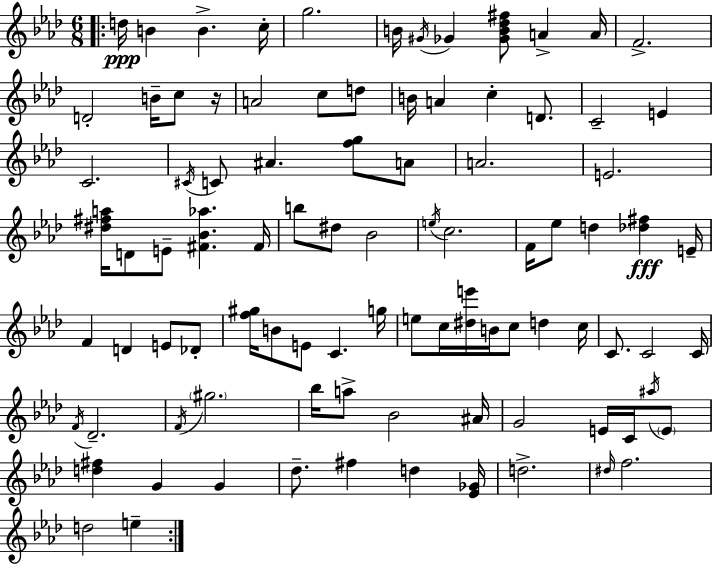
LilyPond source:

{
  \clef treble
  \numericTimeSignature
  \time 6/8
  \key aes \major
  \repeat volta 2 { \bar ".|:" d''16\ppp b'4 b'4.-> c''16-. | g''2. | b'16 \acciaccatura { gis'16 } ges'4 <ges' b' des'' fis''>8 a'4-> a'16 | f'2.-> | \break d'2-. b'16-- c''8 r16 | a'2 c''8 d''8 | b'16 a'4 c''4-. d'8. | c'2-- e'4 | \break c'2. | \acciaccatura { cis'16 } c'8 ais'4. <f'' g''>8 a'8 | a'2. | e'2. | \break <dis'' fis'' a''>16 d'8 e'8-- <fis' bes' aes''>4. fis'16 | b''8 dis''8 bes'2 | \acciaccatura { e''16 } c''2. | f'16 ees''8 d''4 <des'' fis''>4\fff e'16-- | \break f'4 d'4 e'8 des'8-. | <f'' gis''>16 b'8 e'8 c'4. g''16 | e''8 c''16 <dis'' e'''>16 b'16 c''8 d''4 c''16 | c'8. c'2 c'16 | \break \acciaccatura { f'16 } des'2.-- | \acciaccatura { f'16 } \parenthesize gis''2. | bes''16 a''8-> bes'2 ais'16 | g'2 e'16 c'16 \acciaccatura { ais''16 } \parenthesize e'8 | \break <d'' fis''>4 g'4 g'4 | des''8.-- fis''4 d''4 <ees' ges'>16 | d''2.-> | \grace { dis''16 } f''2. | \break d''2 e''4-- | }
}